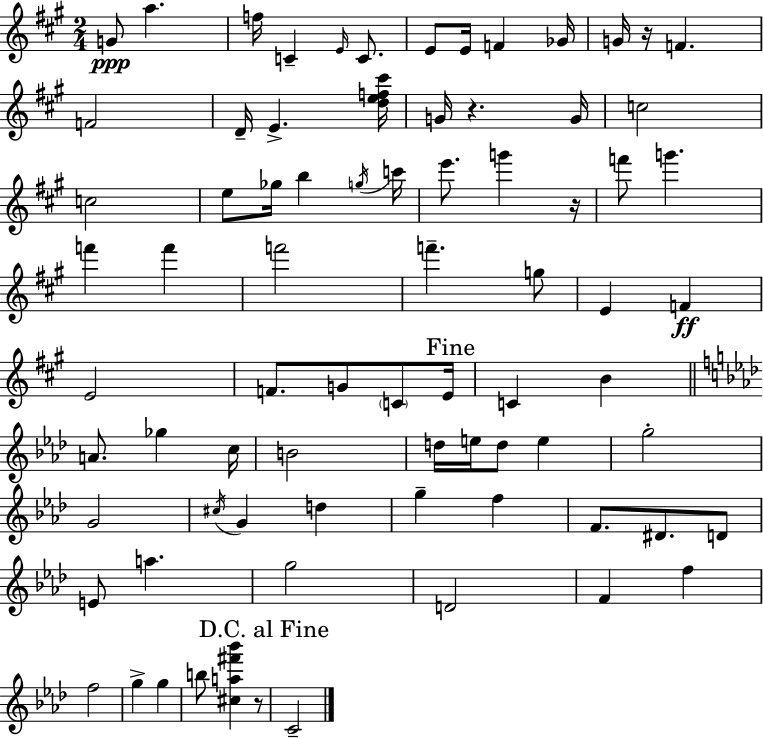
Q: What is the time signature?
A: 2/4